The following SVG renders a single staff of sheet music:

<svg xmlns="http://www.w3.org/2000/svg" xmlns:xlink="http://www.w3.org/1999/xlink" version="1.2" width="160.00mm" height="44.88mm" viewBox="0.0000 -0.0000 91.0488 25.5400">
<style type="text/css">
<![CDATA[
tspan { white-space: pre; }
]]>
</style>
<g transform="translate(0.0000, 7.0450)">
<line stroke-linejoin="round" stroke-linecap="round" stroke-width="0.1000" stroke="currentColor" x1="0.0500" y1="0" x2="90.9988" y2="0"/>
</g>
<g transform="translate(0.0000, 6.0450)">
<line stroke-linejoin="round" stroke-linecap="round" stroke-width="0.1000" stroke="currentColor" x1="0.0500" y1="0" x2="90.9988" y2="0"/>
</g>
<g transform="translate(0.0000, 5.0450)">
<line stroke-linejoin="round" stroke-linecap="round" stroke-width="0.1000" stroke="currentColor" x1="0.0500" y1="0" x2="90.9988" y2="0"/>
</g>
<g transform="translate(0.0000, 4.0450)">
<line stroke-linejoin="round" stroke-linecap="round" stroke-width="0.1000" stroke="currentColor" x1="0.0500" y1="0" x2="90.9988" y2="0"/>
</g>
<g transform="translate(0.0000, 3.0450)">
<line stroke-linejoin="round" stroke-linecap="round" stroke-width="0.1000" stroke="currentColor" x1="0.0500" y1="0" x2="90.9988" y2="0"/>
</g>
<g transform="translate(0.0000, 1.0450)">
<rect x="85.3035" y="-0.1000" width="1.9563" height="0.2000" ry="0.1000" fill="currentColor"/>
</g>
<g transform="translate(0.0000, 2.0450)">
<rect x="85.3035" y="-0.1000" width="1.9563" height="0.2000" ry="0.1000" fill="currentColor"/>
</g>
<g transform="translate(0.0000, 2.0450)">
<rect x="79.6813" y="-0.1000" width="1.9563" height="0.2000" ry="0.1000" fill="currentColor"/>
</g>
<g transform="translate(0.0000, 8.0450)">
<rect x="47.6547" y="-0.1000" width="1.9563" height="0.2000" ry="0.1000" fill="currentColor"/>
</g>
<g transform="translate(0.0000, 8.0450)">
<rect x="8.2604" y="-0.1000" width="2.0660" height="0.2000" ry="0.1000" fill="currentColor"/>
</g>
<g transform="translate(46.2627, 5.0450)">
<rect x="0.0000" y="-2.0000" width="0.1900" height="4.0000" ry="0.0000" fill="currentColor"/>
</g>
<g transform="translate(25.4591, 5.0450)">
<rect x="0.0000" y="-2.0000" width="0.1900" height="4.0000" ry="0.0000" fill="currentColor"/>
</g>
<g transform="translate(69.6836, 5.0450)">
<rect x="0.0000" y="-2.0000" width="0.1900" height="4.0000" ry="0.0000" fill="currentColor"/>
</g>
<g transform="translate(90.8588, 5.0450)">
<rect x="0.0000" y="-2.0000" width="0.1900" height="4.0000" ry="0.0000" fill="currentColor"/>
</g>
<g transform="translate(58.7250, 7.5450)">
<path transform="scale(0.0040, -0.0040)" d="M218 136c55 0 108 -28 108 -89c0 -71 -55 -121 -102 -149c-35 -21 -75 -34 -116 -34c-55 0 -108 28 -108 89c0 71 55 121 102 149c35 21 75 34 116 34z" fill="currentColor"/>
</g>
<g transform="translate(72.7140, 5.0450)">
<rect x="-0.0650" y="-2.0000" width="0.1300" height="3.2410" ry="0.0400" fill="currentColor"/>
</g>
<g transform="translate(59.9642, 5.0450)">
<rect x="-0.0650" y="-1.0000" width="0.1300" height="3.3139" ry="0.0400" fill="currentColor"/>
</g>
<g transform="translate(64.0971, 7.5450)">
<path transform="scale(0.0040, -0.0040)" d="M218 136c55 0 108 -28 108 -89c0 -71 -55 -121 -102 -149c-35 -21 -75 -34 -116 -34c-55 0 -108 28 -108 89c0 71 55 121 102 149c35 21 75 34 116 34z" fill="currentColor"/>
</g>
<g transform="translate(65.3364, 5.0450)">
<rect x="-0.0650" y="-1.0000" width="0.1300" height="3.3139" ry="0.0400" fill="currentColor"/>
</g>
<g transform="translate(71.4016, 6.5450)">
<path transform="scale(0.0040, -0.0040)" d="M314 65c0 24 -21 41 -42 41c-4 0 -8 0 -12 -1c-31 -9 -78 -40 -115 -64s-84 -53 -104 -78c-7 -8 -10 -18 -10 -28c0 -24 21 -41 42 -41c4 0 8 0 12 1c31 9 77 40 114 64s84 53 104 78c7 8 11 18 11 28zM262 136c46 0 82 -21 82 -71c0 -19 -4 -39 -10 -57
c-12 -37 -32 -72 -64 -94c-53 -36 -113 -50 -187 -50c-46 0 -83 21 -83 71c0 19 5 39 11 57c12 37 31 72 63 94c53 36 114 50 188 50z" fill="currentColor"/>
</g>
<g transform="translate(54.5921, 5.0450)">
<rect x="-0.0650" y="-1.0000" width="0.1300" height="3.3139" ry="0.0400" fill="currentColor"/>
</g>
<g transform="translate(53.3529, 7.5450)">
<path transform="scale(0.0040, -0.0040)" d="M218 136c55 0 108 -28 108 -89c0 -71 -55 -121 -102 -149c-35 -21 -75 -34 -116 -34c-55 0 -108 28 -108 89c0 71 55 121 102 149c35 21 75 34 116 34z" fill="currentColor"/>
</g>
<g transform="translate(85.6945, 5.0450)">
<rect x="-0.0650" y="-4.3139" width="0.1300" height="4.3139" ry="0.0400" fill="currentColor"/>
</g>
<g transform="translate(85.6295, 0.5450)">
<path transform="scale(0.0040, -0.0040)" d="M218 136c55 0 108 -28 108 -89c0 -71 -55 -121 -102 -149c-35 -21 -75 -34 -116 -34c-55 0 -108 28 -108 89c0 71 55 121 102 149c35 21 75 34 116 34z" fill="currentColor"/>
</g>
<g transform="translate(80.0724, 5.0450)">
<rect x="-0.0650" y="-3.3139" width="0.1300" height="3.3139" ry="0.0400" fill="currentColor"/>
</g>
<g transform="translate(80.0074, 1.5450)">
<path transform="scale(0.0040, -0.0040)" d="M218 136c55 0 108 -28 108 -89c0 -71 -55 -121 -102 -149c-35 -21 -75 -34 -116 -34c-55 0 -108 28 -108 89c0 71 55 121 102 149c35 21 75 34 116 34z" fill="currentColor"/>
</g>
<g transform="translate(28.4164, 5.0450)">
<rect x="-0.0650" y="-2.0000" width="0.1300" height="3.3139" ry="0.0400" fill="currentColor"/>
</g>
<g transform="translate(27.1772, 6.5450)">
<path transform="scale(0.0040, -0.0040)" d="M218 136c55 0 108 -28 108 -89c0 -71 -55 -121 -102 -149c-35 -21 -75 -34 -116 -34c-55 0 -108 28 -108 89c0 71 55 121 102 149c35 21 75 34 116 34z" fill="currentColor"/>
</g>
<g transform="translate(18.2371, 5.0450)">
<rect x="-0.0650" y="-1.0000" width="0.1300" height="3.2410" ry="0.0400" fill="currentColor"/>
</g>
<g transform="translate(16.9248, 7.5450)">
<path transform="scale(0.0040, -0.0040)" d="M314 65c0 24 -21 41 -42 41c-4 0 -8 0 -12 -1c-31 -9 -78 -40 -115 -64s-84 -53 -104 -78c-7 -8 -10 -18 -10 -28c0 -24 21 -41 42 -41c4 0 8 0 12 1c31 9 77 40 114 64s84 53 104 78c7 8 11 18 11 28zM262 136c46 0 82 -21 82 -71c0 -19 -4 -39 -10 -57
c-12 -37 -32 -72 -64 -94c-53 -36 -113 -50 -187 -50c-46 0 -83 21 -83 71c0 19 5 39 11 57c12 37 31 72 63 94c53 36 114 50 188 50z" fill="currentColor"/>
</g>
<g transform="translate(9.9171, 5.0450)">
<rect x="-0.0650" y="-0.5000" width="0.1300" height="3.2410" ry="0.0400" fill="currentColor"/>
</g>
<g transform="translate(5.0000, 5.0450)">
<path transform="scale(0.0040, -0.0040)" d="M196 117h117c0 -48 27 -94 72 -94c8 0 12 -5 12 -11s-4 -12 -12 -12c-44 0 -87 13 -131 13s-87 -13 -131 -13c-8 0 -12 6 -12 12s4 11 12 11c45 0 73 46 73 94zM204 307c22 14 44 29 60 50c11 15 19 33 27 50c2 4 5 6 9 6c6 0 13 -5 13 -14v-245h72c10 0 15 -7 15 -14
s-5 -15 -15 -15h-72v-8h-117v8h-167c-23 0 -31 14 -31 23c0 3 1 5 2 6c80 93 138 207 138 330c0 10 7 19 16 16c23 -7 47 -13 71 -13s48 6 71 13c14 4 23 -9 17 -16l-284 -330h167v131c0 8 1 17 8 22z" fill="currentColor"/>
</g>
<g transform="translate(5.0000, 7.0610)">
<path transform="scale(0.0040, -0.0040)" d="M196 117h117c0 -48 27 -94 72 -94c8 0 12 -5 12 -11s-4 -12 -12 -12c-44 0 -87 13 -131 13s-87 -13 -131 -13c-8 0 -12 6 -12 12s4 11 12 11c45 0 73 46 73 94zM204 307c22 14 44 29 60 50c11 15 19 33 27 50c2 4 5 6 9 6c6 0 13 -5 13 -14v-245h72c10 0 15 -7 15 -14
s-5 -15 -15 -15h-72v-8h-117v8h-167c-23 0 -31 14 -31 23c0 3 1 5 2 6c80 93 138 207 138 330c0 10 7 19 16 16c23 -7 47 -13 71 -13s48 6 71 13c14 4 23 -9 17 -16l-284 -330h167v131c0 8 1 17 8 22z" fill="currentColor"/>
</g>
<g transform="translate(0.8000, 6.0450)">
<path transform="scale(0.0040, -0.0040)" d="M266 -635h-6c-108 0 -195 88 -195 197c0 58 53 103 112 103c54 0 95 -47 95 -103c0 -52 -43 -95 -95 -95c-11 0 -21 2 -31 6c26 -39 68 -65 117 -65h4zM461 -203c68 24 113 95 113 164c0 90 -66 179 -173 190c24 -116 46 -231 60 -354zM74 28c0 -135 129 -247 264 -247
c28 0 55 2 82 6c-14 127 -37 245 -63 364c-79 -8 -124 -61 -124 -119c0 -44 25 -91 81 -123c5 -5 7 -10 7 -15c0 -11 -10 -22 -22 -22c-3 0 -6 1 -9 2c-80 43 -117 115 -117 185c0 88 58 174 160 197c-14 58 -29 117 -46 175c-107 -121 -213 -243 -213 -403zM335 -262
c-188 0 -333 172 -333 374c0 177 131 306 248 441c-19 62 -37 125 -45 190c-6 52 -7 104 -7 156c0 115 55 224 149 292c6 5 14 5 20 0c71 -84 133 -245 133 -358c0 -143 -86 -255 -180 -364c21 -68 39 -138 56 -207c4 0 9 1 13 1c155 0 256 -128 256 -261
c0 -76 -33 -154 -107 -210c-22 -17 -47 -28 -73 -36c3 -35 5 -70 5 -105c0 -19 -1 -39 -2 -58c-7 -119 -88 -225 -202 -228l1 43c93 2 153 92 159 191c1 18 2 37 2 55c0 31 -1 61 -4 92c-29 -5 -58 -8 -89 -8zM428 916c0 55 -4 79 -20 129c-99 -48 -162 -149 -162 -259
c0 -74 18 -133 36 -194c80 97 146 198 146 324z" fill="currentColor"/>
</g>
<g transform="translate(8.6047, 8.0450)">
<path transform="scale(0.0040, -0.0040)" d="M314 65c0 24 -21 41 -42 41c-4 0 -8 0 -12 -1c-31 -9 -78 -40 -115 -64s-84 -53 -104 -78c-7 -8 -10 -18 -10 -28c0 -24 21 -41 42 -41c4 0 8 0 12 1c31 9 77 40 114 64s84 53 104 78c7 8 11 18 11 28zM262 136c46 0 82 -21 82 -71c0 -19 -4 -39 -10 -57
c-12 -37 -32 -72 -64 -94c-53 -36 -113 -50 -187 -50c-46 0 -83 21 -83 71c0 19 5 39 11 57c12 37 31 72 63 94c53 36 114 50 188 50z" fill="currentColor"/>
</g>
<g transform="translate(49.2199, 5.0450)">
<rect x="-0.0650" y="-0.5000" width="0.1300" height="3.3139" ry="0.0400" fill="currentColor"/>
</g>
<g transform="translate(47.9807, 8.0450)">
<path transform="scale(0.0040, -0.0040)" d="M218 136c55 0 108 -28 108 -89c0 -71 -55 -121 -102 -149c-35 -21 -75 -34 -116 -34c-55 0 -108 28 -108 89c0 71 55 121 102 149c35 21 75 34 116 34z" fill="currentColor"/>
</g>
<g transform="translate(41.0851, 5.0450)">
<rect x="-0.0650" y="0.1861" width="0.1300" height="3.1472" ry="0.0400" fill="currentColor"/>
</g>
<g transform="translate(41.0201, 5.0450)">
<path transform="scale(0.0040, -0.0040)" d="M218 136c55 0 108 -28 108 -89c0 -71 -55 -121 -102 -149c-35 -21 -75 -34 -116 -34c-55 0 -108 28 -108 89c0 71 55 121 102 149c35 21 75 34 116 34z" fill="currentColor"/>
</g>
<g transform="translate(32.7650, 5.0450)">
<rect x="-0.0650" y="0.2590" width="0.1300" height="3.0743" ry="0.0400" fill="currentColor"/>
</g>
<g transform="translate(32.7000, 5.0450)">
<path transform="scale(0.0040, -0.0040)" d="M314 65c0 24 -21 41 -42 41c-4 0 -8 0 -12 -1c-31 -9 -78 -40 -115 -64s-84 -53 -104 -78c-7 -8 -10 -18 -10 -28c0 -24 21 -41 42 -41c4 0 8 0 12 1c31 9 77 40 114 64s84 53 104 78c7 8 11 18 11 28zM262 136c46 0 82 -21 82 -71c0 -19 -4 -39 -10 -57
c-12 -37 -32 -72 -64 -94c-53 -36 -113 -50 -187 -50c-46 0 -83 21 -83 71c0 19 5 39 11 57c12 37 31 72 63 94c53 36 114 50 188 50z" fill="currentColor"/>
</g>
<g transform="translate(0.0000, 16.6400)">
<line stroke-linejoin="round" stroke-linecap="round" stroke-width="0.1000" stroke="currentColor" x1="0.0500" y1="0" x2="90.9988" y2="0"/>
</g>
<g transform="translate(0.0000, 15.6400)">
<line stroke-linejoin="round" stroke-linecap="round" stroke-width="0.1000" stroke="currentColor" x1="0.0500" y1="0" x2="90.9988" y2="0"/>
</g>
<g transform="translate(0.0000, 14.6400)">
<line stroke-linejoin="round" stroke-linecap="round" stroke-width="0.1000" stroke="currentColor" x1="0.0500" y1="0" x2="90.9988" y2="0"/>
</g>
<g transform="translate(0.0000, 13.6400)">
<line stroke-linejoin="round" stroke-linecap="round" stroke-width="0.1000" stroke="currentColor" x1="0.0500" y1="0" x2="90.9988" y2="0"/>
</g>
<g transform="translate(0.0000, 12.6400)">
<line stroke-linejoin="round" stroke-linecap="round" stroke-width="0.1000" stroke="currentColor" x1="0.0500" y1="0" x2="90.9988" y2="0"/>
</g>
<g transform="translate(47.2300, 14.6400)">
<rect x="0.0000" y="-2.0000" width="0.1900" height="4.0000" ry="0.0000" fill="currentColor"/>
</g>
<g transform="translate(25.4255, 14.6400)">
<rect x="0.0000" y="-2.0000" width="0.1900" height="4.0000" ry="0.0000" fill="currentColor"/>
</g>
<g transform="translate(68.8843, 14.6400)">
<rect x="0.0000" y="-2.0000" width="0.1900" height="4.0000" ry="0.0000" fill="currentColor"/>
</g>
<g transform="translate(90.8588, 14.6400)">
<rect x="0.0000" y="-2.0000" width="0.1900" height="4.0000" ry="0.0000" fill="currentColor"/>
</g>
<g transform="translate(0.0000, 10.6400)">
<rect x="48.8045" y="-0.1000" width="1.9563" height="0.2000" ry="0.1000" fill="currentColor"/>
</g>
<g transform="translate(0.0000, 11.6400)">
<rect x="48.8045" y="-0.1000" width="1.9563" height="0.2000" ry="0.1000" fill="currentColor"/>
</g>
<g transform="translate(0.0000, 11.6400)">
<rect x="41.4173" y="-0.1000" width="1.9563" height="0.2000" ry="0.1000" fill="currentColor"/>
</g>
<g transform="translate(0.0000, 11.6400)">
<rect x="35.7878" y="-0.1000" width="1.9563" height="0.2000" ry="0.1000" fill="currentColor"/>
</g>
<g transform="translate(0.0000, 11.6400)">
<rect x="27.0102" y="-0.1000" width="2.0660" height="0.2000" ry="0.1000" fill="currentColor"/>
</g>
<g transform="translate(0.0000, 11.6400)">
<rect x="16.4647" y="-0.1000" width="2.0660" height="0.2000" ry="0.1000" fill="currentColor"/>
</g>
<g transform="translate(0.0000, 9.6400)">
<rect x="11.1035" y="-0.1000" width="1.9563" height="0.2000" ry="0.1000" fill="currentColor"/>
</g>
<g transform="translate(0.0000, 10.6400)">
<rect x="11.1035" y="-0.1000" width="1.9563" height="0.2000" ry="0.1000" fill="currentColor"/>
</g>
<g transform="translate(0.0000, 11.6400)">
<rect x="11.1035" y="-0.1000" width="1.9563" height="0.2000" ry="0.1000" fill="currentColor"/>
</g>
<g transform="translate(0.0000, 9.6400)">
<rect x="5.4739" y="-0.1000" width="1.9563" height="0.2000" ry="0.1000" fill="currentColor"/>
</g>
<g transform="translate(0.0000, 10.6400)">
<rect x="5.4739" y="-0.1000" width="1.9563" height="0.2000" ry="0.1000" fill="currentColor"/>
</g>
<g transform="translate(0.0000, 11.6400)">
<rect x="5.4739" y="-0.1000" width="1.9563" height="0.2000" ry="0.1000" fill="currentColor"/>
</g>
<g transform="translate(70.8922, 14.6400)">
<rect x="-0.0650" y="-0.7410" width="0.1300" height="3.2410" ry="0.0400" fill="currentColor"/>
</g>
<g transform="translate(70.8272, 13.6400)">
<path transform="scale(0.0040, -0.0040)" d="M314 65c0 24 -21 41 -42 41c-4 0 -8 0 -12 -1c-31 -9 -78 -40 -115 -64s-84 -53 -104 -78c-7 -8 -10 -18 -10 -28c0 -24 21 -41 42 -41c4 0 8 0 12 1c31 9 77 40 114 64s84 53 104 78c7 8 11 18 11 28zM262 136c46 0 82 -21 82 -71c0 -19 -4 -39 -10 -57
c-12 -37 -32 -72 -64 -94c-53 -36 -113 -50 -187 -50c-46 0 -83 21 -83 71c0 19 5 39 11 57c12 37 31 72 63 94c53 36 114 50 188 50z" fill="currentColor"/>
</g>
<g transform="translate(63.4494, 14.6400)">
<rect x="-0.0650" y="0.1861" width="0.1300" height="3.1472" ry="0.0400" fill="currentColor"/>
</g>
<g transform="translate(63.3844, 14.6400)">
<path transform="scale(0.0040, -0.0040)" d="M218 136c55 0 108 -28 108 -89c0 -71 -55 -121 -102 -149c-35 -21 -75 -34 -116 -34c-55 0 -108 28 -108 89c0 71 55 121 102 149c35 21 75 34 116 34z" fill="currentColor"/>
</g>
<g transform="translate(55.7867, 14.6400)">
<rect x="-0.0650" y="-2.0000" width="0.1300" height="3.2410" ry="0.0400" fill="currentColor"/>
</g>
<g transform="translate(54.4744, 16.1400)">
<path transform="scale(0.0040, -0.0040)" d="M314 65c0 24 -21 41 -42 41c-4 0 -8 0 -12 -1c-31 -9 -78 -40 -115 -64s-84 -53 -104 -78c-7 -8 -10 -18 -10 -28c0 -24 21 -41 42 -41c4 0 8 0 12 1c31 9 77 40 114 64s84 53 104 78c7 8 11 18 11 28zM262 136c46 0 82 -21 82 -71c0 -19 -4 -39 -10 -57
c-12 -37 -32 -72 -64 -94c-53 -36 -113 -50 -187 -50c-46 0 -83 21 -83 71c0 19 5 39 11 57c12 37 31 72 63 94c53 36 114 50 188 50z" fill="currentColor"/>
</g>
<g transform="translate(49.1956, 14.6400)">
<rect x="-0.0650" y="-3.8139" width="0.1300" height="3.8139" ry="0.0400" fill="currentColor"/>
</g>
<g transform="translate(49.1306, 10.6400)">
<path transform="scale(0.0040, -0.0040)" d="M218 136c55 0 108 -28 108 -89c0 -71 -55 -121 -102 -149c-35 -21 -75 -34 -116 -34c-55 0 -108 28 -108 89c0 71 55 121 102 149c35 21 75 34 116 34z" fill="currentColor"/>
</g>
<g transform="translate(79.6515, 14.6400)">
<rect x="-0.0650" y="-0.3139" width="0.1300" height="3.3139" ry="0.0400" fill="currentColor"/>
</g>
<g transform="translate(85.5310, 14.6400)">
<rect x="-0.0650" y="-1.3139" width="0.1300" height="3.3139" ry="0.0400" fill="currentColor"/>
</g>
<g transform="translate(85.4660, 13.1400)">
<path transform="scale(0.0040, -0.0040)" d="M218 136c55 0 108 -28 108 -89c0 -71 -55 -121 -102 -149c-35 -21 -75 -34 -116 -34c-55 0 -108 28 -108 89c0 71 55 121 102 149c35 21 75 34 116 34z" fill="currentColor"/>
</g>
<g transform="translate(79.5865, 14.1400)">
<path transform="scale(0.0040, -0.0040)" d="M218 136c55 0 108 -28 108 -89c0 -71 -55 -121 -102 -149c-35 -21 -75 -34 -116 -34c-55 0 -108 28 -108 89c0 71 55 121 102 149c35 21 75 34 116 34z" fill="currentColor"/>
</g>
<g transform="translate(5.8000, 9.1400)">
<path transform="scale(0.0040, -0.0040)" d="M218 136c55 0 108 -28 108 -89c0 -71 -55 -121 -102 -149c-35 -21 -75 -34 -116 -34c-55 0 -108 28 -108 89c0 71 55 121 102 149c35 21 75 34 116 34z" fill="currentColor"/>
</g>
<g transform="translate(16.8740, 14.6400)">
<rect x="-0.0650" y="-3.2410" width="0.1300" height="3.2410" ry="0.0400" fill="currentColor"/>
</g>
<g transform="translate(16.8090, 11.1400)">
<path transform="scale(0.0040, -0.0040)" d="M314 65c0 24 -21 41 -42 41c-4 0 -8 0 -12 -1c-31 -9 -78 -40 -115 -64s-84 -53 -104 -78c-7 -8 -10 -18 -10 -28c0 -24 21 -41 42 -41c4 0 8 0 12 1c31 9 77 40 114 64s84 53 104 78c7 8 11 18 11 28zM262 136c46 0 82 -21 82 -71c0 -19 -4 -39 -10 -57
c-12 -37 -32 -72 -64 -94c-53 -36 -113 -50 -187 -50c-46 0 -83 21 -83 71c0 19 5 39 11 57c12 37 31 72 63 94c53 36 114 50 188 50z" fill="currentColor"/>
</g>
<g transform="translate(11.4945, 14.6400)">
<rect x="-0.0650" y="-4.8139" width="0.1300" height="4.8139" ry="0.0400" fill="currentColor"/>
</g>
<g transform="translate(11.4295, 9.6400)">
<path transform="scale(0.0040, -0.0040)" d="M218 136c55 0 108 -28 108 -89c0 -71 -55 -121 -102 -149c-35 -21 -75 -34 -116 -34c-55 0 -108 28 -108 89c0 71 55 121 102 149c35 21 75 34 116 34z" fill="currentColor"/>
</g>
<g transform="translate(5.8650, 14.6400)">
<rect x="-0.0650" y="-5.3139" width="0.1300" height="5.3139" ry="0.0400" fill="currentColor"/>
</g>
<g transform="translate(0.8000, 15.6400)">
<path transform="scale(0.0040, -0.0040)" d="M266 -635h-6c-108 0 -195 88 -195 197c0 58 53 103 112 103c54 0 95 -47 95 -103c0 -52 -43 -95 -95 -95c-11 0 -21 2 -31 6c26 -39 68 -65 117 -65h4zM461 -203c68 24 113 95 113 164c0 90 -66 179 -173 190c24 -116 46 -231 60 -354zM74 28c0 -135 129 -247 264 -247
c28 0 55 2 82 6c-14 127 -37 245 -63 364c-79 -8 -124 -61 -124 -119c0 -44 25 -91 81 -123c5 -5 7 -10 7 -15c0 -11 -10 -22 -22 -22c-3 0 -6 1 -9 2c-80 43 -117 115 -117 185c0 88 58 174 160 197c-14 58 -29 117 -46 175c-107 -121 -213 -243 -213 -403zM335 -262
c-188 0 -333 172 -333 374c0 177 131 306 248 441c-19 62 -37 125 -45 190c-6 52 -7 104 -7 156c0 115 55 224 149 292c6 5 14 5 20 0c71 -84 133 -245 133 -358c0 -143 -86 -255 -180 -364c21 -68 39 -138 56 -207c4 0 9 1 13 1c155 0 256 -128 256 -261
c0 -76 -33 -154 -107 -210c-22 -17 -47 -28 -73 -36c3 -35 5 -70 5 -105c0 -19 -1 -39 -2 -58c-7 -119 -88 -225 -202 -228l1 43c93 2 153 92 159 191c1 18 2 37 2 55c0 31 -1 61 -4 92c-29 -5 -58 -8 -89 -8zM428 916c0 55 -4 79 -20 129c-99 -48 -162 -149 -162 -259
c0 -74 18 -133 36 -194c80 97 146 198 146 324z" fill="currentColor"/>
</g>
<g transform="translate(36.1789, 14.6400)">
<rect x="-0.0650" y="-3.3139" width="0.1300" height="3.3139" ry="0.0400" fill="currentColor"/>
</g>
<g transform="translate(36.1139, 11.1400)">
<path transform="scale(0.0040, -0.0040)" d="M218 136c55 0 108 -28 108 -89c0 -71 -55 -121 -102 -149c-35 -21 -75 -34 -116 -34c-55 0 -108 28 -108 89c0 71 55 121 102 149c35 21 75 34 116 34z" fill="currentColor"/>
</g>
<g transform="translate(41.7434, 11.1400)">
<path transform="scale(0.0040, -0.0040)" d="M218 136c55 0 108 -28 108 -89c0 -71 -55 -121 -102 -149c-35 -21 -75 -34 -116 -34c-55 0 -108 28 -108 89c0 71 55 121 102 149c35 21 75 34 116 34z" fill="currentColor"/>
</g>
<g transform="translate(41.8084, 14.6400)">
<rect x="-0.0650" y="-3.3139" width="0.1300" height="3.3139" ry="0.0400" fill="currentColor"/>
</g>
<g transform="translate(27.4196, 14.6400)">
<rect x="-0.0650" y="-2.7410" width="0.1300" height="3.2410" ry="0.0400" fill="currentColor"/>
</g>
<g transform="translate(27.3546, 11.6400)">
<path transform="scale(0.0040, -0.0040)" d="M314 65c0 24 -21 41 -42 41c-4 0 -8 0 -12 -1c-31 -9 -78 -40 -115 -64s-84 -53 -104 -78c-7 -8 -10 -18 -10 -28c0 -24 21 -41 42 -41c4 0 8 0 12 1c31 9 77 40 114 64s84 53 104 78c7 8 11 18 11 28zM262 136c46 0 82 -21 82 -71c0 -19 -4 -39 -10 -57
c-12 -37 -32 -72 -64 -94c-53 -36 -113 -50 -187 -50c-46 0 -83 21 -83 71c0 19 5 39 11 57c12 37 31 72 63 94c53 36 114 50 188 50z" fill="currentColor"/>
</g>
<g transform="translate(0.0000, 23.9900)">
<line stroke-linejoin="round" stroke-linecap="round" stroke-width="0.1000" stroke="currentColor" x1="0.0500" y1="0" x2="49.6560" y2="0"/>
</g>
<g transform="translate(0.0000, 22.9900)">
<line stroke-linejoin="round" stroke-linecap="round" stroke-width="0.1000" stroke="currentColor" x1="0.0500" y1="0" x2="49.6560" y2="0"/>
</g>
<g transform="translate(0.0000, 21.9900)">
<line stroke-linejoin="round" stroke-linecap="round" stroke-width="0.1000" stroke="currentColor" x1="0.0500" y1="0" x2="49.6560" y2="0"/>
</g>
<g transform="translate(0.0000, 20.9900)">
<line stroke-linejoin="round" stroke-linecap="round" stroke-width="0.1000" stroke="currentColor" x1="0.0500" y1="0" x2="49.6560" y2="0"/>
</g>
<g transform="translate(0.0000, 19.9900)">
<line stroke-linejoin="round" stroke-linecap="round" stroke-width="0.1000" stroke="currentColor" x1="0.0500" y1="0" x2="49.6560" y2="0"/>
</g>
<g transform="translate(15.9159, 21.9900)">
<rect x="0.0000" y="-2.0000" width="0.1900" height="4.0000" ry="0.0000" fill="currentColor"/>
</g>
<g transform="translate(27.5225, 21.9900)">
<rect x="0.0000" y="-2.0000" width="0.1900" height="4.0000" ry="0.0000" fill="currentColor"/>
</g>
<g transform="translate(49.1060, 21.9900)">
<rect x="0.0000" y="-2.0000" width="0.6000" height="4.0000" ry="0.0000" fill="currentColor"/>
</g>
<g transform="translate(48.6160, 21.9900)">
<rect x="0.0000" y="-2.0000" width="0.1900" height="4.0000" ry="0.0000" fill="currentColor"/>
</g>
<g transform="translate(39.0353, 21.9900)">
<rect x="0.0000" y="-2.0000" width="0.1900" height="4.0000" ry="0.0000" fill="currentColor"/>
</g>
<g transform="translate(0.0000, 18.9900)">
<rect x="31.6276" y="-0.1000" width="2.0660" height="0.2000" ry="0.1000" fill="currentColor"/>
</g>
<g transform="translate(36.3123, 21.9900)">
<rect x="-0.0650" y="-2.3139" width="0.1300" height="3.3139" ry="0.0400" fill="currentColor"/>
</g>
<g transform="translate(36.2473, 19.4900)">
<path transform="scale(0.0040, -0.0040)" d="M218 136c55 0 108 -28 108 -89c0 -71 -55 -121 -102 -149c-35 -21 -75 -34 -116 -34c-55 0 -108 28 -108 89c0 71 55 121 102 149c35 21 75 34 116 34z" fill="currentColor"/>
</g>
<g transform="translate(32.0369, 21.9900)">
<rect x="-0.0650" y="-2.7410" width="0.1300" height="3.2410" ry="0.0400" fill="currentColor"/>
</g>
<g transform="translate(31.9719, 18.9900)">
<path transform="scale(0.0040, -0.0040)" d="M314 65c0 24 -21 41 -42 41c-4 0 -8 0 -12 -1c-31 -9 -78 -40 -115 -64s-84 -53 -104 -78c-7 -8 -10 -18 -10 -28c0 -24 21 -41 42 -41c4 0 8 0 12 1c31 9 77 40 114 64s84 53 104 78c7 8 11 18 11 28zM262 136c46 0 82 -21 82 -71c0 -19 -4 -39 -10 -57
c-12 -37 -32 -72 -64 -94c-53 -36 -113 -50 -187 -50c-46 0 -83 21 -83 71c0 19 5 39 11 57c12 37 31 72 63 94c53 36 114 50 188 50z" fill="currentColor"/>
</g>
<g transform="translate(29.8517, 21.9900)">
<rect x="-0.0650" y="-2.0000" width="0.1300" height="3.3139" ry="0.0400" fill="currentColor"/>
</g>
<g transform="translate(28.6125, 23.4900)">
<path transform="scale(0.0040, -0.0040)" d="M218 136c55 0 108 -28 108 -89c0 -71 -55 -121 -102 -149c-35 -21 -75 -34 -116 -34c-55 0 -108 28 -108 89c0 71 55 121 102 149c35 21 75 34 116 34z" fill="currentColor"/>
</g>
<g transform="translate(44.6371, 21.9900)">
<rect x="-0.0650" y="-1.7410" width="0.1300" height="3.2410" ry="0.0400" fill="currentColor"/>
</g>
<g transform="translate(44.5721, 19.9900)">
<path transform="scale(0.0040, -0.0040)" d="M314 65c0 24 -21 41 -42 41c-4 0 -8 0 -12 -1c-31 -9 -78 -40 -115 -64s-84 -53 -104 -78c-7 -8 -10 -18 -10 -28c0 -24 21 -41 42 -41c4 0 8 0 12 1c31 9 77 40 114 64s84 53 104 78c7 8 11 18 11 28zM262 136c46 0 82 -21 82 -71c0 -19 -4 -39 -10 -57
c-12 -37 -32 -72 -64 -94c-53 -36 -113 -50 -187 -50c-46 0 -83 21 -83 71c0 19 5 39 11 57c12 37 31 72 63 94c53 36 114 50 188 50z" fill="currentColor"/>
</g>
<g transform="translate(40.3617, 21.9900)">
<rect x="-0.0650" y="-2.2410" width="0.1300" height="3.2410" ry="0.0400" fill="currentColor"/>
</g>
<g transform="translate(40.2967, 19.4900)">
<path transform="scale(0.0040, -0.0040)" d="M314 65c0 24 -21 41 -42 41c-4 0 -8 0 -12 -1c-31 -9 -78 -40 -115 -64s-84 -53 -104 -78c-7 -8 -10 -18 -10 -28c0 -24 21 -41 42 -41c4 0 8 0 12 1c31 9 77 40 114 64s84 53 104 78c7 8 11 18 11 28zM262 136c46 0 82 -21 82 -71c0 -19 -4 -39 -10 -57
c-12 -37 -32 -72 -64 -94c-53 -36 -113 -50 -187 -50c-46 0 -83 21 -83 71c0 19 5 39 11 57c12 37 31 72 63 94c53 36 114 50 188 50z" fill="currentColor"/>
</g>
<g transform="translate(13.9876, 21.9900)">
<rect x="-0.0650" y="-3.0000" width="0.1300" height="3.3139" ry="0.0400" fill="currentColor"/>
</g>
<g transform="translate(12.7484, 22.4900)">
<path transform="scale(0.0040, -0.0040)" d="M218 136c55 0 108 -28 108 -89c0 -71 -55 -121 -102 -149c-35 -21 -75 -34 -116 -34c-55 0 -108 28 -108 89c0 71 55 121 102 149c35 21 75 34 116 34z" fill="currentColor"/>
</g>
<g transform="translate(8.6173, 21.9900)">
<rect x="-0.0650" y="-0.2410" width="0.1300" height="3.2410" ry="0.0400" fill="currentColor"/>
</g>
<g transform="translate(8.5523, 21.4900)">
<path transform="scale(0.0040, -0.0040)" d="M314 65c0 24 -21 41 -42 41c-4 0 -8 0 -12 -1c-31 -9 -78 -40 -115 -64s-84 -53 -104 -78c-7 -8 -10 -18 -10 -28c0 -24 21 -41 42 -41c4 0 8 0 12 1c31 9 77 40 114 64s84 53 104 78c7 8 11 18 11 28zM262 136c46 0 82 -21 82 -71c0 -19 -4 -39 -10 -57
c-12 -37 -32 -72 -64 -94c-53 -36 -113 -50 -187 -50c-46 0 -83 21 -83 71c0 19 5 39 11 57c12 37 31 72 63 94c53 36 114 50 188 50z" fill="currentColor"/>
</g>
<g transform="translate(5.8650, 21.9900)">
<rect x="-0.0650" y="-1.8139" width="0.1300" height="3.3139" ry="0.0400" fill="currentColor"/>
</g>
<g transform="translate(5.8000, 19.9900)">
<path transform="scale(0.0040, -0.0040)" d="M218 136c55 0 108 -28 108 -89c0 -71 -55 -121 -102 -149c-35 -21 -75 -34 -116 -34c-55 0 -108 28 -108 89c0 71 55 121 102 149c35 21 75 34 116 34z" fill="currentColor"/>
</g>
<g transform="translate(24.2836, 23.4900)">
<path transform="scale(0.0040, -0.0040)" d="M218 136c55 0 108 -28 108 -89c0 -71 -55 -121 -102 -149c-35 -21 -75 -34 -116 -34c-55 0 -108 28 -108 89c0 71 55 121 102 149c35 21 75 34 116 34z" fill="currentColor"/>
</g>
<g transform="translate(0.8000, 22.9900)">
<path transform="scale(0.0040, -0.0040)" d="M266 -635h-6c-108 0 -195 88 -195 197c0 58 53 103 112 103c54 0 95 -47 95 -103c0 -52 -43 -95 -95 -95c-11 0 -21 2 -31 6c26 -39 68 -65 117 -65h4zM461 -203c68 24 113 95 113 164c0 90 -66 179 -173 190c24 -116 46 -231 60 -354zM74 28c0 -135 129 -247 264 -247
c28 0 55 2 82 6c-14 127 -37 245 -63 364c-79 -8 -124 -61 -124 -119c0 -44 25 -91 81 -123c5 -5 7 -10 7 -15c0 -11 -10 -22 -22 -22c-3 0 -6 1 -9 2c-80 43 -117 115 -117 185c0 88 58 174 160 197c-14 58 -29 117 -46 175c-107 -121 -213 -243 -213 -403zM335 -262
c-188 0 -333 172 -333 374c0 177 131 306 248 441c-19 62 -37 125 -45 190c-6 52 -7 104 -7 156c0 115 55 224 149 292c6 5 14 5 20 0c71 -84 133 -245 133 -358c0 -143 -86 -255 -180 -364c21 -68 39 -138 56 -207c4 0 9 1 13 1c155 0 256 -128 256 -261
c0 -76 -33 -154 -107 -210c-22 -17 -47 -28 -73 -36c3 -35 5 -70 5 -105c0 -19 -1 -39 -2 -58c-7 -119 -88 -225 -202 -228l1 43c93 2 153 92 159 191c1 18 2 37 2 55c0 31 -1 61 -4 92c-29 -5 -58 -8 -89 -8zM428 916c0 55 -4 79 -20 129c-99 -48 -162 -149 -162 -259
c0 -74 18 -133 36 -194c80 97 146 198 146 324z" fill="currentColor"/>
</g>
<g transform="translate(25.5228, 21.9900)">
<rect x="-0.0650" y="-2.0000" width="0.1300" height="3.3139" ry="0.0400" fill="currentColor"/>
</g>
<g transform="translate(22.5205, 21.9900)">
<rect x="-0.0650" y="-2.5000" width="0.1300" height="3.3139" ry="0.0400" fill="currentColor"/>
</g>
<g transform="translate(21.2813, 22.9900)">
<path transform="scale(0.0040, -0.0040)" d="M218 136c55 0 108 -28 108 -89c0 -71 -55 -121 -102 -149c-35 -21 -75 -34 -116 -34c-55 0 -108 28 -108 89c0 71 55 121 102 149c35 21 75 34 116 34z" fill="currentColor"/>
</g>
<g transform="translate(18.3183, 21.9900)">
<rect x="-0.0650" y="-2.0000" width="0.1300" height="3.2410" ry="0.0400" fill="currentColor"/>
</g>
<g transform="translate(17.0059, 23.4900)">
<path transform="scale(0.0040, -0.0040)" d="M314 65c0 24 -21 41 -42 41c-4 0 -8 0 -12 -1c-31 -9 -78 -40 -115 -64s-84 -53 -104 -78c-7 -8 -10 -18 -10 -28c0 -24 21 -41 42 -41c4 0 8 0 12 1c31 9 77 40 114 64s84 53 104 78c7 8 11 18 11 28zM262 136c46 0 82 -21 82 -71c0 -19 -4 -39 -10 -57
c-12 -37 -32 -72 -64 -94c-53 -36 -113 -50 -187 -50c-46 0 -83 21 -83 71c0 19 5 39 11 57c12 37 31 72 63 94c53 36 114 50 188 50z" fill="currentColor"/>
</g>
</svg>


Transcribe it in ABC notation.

X:1
T:
M:4/4
L:1/8
K:C
C4 D4 | F2 B4 B2 | C2 D2 D2 D2 | F4 b2 d'2 |
f'2 e'2 b4 | a4 b2 b2 | c'2 F4 B2 | d4 c2 e2 |
f2 c4 A2 | F4 G2 F2 | F2 a4 g2 | g4 f4 |]